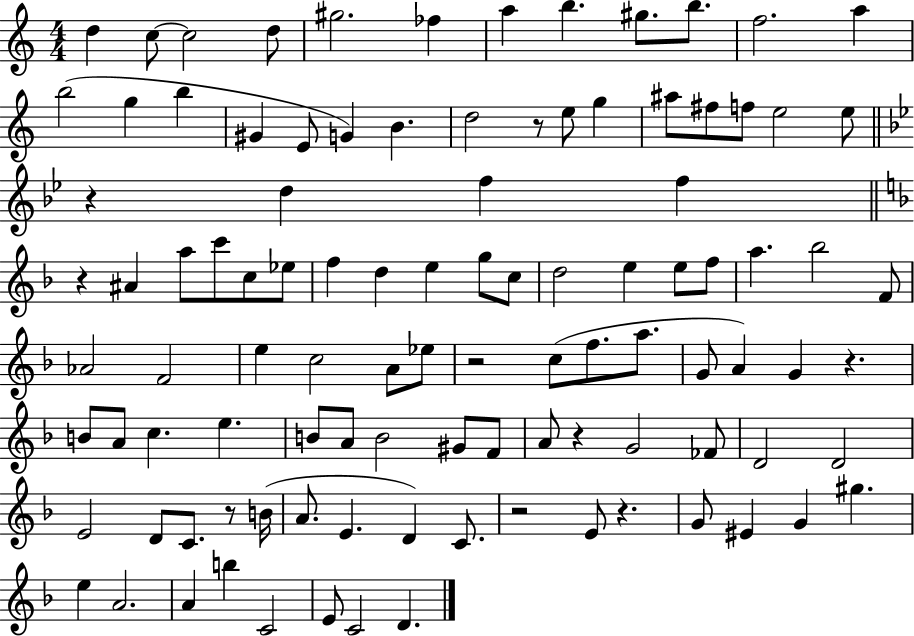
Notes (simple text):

D5/q C5/e C5/h D5/e G#5/h. Fb5/q A5/q B5/q. G#5/e. B5/e. F5/h. A5/q B5/h G5/q B5/q G#4/q E4/e G4/q B4/q. D5/h R/e E5/e G5/q A#5/e F#5/e F5/e E5/h E5/e R/q D5/q F5/q F5/q R/q A#4/q A5/e C6/e C5/e Eb5/e F5/q D5/q E5/q G5/e C5/e D5/h E5/q E5/e F5/e A5/q. Bb5/h F4/e Ab4/h F4/h E5/q C5/h A4/e Eb5/e R/h C5/e F5/e. A5/e. G4/e A4/q G4/q R/q. B4/e A4/e C5/q. E5/q. B4/e A4/e B4/h G#4/e F4/e A4/e R/q G4/h Fb4/e D4/h D4/h E4/h D4/e C4/e. R/e B4/s A4/e. E4/q. D4/q C4/e. R/h E4/e R/q. G4/e E#4/q G4/q G#5/q. E5/q A4/h. A4/q B5/q C4/h E4/e C4/h D4/q.